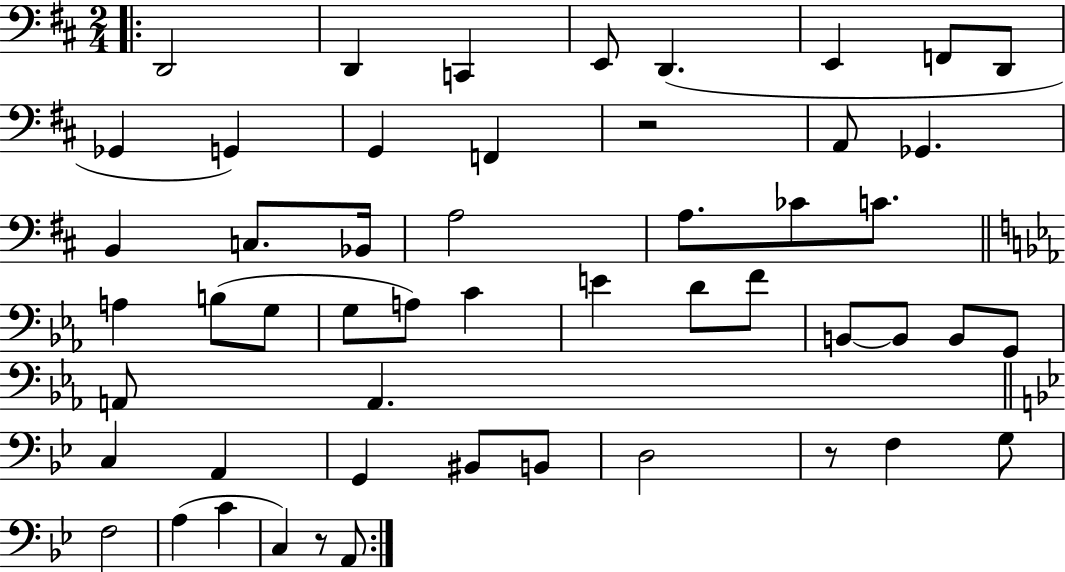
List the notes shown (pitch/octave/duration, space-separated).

D2/h D2/q C2/q E2/e D2/q. E2/q F2/e D2/e Gb2/q G2/q G2/q F2/q R/h A2/e Gb2/q. B2/q C3/e. Bb2/s A3/h A3/e. Cb4/e C4/e. A3/q B3/e G3/e G3/e A3/e C4/q E4/q D4/e F4/e B2/e B2/e B2/e G2/e A2/e A2/q. C3/q A2/q G2/q B#2/e B2/e D3/h R/e F3/q G3/e F3/h A3/q C4/q C3/q R/e A2/e